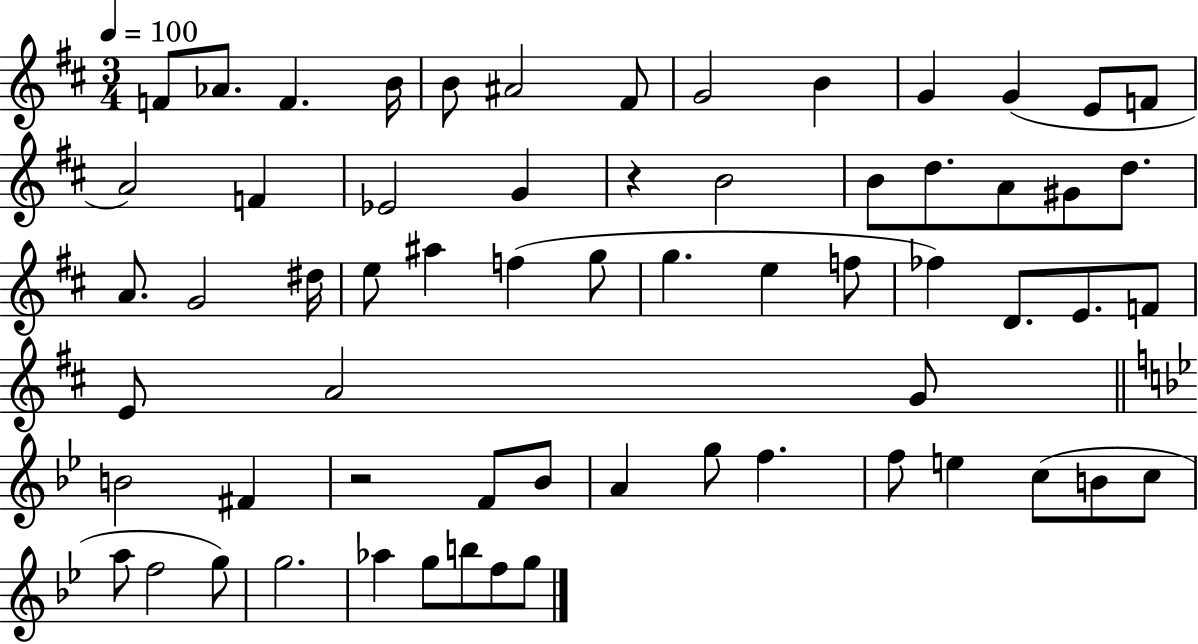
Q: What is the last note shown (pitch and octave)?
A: G5